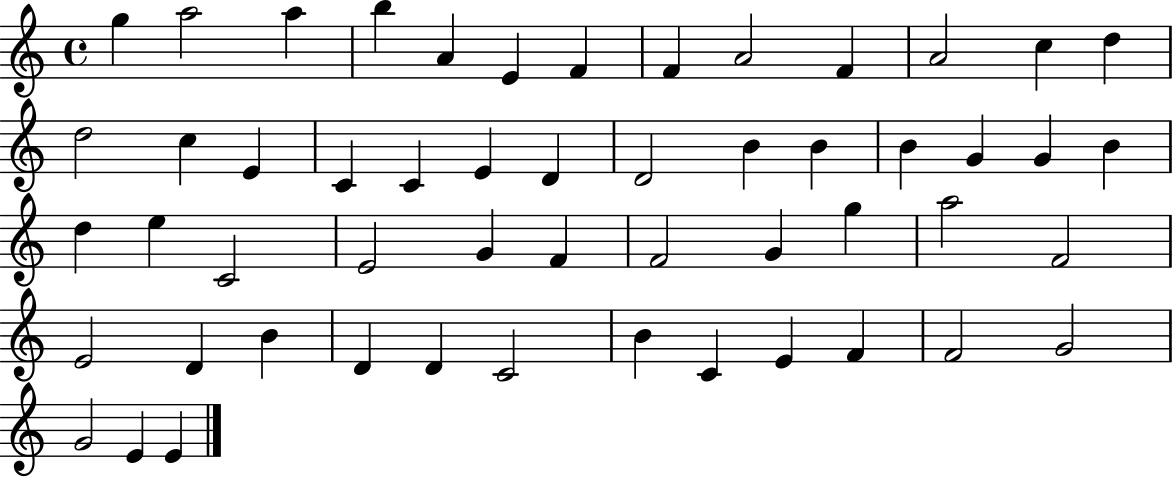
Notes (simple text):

G5/q A5/h A5/q B5/q A4/q E4/q F4/q F4/q A4/h F4/q A4/h C5/q D5/q D5/h C5/q E4/q C4/q C4/q E4/q D4/q D4/h B4/q B4/q B4/q G4/q G4/q B4/q D5/q E5/q C4/h E4/h G4/q F4/q F4/h G4/q G5/q A5/h F4/h E4/h D4/q B4/q D4/q D4/q C4/h B4/q C4/q E4/q F4/q F4/h G4/h G4/h E4/q E4/q